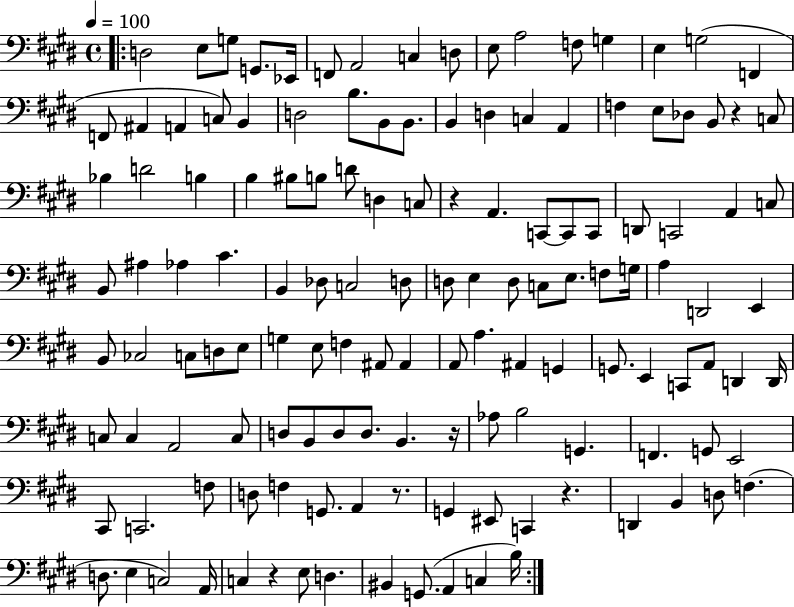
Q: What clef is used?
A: bass